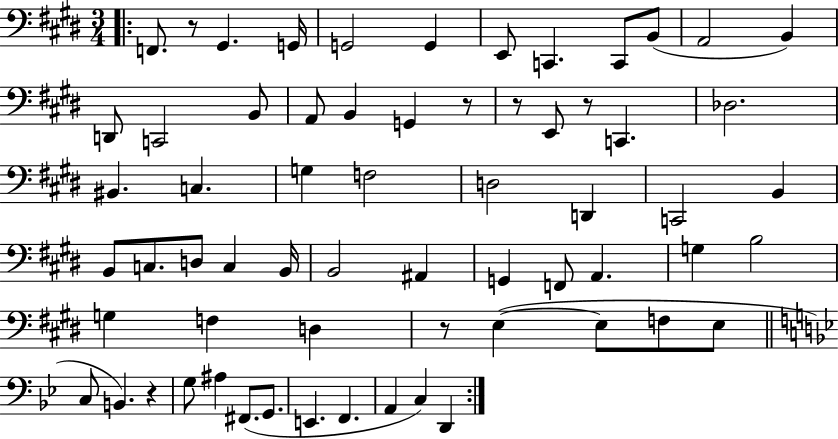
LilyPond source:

{
  \clef bass
  \numericTimeSignature
  \time 3/4
  \key e \major
  \repeat volta 2 { \bar ".|:" f,8. r8 gis,4. g,16 | g,2 g,4 | e,8 c,4. c,8 b,8( | a,2 b,4) | \break d,8 c,2 b,8 | a,8 b,4 g,4 r8 | r8 e,8 r8 c,4. | des2. | \break bis,4. c4. | g4 f2 | d2 d,4 | c,2 b,4 | \break b,8 c8. d8 c4 b,16 | b,2 ais,4 | g,4 f,8 a,4. | g4 b2 | \break g4 f4 d4 | r8 e4~( e8 f8 e8 | \bar "||" \break \key g \minor c8 b,4.) r4 | g8 ais4 fis,8.( g,8. | e,4. f,4. | a,4 c4) d,4 | \break }
}